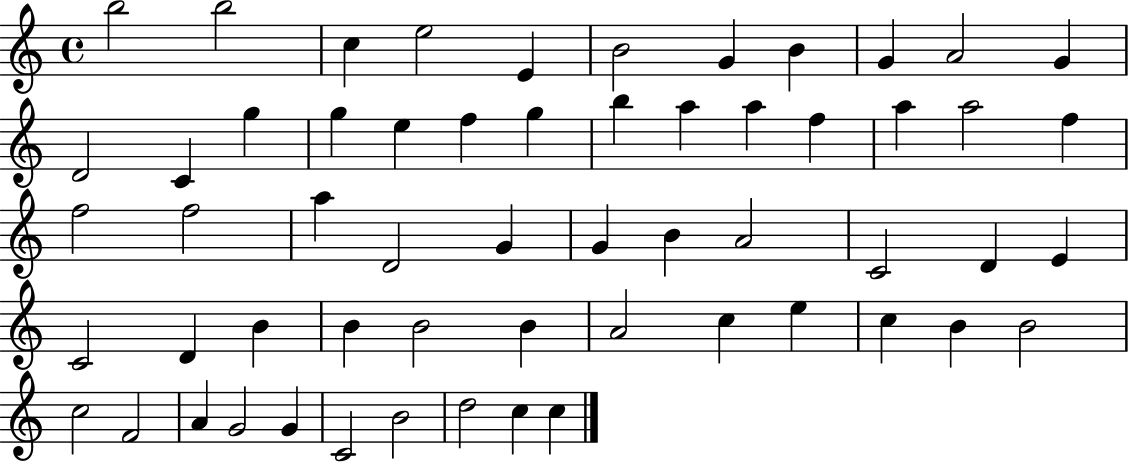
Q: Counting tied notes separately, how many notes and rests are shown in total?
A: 58